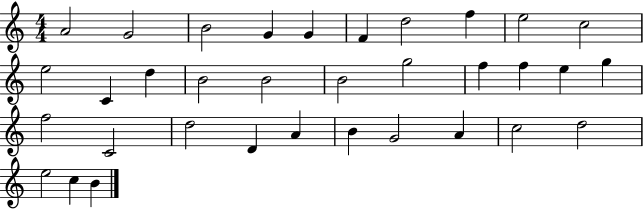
{
  \clef treble
  \numericTimeSignature
  \time 4/4
  \key c \major
  a'2 g'2 | b'2 g'4 g'4 | f'4 d''2 f''4 | e''2 c''2 | \break e''2 c'4 d''4 | b'2 b'2 | b'2 g''2 | f''4 f''4 e''4 g''4 | \break f''2 c'2 | d''2 d'4 a'4 | b'4 g'2 a'4 | c''2 d''2 | \break e''2 c''4 b'4 | \bar "|."
}